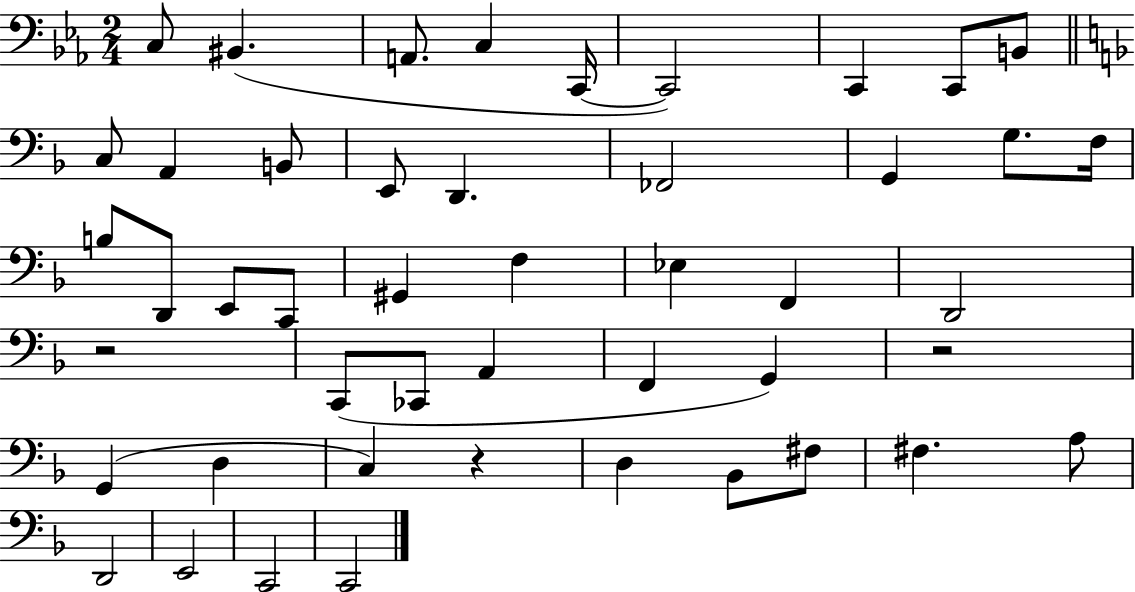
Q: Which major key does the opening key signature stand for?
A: Eb major